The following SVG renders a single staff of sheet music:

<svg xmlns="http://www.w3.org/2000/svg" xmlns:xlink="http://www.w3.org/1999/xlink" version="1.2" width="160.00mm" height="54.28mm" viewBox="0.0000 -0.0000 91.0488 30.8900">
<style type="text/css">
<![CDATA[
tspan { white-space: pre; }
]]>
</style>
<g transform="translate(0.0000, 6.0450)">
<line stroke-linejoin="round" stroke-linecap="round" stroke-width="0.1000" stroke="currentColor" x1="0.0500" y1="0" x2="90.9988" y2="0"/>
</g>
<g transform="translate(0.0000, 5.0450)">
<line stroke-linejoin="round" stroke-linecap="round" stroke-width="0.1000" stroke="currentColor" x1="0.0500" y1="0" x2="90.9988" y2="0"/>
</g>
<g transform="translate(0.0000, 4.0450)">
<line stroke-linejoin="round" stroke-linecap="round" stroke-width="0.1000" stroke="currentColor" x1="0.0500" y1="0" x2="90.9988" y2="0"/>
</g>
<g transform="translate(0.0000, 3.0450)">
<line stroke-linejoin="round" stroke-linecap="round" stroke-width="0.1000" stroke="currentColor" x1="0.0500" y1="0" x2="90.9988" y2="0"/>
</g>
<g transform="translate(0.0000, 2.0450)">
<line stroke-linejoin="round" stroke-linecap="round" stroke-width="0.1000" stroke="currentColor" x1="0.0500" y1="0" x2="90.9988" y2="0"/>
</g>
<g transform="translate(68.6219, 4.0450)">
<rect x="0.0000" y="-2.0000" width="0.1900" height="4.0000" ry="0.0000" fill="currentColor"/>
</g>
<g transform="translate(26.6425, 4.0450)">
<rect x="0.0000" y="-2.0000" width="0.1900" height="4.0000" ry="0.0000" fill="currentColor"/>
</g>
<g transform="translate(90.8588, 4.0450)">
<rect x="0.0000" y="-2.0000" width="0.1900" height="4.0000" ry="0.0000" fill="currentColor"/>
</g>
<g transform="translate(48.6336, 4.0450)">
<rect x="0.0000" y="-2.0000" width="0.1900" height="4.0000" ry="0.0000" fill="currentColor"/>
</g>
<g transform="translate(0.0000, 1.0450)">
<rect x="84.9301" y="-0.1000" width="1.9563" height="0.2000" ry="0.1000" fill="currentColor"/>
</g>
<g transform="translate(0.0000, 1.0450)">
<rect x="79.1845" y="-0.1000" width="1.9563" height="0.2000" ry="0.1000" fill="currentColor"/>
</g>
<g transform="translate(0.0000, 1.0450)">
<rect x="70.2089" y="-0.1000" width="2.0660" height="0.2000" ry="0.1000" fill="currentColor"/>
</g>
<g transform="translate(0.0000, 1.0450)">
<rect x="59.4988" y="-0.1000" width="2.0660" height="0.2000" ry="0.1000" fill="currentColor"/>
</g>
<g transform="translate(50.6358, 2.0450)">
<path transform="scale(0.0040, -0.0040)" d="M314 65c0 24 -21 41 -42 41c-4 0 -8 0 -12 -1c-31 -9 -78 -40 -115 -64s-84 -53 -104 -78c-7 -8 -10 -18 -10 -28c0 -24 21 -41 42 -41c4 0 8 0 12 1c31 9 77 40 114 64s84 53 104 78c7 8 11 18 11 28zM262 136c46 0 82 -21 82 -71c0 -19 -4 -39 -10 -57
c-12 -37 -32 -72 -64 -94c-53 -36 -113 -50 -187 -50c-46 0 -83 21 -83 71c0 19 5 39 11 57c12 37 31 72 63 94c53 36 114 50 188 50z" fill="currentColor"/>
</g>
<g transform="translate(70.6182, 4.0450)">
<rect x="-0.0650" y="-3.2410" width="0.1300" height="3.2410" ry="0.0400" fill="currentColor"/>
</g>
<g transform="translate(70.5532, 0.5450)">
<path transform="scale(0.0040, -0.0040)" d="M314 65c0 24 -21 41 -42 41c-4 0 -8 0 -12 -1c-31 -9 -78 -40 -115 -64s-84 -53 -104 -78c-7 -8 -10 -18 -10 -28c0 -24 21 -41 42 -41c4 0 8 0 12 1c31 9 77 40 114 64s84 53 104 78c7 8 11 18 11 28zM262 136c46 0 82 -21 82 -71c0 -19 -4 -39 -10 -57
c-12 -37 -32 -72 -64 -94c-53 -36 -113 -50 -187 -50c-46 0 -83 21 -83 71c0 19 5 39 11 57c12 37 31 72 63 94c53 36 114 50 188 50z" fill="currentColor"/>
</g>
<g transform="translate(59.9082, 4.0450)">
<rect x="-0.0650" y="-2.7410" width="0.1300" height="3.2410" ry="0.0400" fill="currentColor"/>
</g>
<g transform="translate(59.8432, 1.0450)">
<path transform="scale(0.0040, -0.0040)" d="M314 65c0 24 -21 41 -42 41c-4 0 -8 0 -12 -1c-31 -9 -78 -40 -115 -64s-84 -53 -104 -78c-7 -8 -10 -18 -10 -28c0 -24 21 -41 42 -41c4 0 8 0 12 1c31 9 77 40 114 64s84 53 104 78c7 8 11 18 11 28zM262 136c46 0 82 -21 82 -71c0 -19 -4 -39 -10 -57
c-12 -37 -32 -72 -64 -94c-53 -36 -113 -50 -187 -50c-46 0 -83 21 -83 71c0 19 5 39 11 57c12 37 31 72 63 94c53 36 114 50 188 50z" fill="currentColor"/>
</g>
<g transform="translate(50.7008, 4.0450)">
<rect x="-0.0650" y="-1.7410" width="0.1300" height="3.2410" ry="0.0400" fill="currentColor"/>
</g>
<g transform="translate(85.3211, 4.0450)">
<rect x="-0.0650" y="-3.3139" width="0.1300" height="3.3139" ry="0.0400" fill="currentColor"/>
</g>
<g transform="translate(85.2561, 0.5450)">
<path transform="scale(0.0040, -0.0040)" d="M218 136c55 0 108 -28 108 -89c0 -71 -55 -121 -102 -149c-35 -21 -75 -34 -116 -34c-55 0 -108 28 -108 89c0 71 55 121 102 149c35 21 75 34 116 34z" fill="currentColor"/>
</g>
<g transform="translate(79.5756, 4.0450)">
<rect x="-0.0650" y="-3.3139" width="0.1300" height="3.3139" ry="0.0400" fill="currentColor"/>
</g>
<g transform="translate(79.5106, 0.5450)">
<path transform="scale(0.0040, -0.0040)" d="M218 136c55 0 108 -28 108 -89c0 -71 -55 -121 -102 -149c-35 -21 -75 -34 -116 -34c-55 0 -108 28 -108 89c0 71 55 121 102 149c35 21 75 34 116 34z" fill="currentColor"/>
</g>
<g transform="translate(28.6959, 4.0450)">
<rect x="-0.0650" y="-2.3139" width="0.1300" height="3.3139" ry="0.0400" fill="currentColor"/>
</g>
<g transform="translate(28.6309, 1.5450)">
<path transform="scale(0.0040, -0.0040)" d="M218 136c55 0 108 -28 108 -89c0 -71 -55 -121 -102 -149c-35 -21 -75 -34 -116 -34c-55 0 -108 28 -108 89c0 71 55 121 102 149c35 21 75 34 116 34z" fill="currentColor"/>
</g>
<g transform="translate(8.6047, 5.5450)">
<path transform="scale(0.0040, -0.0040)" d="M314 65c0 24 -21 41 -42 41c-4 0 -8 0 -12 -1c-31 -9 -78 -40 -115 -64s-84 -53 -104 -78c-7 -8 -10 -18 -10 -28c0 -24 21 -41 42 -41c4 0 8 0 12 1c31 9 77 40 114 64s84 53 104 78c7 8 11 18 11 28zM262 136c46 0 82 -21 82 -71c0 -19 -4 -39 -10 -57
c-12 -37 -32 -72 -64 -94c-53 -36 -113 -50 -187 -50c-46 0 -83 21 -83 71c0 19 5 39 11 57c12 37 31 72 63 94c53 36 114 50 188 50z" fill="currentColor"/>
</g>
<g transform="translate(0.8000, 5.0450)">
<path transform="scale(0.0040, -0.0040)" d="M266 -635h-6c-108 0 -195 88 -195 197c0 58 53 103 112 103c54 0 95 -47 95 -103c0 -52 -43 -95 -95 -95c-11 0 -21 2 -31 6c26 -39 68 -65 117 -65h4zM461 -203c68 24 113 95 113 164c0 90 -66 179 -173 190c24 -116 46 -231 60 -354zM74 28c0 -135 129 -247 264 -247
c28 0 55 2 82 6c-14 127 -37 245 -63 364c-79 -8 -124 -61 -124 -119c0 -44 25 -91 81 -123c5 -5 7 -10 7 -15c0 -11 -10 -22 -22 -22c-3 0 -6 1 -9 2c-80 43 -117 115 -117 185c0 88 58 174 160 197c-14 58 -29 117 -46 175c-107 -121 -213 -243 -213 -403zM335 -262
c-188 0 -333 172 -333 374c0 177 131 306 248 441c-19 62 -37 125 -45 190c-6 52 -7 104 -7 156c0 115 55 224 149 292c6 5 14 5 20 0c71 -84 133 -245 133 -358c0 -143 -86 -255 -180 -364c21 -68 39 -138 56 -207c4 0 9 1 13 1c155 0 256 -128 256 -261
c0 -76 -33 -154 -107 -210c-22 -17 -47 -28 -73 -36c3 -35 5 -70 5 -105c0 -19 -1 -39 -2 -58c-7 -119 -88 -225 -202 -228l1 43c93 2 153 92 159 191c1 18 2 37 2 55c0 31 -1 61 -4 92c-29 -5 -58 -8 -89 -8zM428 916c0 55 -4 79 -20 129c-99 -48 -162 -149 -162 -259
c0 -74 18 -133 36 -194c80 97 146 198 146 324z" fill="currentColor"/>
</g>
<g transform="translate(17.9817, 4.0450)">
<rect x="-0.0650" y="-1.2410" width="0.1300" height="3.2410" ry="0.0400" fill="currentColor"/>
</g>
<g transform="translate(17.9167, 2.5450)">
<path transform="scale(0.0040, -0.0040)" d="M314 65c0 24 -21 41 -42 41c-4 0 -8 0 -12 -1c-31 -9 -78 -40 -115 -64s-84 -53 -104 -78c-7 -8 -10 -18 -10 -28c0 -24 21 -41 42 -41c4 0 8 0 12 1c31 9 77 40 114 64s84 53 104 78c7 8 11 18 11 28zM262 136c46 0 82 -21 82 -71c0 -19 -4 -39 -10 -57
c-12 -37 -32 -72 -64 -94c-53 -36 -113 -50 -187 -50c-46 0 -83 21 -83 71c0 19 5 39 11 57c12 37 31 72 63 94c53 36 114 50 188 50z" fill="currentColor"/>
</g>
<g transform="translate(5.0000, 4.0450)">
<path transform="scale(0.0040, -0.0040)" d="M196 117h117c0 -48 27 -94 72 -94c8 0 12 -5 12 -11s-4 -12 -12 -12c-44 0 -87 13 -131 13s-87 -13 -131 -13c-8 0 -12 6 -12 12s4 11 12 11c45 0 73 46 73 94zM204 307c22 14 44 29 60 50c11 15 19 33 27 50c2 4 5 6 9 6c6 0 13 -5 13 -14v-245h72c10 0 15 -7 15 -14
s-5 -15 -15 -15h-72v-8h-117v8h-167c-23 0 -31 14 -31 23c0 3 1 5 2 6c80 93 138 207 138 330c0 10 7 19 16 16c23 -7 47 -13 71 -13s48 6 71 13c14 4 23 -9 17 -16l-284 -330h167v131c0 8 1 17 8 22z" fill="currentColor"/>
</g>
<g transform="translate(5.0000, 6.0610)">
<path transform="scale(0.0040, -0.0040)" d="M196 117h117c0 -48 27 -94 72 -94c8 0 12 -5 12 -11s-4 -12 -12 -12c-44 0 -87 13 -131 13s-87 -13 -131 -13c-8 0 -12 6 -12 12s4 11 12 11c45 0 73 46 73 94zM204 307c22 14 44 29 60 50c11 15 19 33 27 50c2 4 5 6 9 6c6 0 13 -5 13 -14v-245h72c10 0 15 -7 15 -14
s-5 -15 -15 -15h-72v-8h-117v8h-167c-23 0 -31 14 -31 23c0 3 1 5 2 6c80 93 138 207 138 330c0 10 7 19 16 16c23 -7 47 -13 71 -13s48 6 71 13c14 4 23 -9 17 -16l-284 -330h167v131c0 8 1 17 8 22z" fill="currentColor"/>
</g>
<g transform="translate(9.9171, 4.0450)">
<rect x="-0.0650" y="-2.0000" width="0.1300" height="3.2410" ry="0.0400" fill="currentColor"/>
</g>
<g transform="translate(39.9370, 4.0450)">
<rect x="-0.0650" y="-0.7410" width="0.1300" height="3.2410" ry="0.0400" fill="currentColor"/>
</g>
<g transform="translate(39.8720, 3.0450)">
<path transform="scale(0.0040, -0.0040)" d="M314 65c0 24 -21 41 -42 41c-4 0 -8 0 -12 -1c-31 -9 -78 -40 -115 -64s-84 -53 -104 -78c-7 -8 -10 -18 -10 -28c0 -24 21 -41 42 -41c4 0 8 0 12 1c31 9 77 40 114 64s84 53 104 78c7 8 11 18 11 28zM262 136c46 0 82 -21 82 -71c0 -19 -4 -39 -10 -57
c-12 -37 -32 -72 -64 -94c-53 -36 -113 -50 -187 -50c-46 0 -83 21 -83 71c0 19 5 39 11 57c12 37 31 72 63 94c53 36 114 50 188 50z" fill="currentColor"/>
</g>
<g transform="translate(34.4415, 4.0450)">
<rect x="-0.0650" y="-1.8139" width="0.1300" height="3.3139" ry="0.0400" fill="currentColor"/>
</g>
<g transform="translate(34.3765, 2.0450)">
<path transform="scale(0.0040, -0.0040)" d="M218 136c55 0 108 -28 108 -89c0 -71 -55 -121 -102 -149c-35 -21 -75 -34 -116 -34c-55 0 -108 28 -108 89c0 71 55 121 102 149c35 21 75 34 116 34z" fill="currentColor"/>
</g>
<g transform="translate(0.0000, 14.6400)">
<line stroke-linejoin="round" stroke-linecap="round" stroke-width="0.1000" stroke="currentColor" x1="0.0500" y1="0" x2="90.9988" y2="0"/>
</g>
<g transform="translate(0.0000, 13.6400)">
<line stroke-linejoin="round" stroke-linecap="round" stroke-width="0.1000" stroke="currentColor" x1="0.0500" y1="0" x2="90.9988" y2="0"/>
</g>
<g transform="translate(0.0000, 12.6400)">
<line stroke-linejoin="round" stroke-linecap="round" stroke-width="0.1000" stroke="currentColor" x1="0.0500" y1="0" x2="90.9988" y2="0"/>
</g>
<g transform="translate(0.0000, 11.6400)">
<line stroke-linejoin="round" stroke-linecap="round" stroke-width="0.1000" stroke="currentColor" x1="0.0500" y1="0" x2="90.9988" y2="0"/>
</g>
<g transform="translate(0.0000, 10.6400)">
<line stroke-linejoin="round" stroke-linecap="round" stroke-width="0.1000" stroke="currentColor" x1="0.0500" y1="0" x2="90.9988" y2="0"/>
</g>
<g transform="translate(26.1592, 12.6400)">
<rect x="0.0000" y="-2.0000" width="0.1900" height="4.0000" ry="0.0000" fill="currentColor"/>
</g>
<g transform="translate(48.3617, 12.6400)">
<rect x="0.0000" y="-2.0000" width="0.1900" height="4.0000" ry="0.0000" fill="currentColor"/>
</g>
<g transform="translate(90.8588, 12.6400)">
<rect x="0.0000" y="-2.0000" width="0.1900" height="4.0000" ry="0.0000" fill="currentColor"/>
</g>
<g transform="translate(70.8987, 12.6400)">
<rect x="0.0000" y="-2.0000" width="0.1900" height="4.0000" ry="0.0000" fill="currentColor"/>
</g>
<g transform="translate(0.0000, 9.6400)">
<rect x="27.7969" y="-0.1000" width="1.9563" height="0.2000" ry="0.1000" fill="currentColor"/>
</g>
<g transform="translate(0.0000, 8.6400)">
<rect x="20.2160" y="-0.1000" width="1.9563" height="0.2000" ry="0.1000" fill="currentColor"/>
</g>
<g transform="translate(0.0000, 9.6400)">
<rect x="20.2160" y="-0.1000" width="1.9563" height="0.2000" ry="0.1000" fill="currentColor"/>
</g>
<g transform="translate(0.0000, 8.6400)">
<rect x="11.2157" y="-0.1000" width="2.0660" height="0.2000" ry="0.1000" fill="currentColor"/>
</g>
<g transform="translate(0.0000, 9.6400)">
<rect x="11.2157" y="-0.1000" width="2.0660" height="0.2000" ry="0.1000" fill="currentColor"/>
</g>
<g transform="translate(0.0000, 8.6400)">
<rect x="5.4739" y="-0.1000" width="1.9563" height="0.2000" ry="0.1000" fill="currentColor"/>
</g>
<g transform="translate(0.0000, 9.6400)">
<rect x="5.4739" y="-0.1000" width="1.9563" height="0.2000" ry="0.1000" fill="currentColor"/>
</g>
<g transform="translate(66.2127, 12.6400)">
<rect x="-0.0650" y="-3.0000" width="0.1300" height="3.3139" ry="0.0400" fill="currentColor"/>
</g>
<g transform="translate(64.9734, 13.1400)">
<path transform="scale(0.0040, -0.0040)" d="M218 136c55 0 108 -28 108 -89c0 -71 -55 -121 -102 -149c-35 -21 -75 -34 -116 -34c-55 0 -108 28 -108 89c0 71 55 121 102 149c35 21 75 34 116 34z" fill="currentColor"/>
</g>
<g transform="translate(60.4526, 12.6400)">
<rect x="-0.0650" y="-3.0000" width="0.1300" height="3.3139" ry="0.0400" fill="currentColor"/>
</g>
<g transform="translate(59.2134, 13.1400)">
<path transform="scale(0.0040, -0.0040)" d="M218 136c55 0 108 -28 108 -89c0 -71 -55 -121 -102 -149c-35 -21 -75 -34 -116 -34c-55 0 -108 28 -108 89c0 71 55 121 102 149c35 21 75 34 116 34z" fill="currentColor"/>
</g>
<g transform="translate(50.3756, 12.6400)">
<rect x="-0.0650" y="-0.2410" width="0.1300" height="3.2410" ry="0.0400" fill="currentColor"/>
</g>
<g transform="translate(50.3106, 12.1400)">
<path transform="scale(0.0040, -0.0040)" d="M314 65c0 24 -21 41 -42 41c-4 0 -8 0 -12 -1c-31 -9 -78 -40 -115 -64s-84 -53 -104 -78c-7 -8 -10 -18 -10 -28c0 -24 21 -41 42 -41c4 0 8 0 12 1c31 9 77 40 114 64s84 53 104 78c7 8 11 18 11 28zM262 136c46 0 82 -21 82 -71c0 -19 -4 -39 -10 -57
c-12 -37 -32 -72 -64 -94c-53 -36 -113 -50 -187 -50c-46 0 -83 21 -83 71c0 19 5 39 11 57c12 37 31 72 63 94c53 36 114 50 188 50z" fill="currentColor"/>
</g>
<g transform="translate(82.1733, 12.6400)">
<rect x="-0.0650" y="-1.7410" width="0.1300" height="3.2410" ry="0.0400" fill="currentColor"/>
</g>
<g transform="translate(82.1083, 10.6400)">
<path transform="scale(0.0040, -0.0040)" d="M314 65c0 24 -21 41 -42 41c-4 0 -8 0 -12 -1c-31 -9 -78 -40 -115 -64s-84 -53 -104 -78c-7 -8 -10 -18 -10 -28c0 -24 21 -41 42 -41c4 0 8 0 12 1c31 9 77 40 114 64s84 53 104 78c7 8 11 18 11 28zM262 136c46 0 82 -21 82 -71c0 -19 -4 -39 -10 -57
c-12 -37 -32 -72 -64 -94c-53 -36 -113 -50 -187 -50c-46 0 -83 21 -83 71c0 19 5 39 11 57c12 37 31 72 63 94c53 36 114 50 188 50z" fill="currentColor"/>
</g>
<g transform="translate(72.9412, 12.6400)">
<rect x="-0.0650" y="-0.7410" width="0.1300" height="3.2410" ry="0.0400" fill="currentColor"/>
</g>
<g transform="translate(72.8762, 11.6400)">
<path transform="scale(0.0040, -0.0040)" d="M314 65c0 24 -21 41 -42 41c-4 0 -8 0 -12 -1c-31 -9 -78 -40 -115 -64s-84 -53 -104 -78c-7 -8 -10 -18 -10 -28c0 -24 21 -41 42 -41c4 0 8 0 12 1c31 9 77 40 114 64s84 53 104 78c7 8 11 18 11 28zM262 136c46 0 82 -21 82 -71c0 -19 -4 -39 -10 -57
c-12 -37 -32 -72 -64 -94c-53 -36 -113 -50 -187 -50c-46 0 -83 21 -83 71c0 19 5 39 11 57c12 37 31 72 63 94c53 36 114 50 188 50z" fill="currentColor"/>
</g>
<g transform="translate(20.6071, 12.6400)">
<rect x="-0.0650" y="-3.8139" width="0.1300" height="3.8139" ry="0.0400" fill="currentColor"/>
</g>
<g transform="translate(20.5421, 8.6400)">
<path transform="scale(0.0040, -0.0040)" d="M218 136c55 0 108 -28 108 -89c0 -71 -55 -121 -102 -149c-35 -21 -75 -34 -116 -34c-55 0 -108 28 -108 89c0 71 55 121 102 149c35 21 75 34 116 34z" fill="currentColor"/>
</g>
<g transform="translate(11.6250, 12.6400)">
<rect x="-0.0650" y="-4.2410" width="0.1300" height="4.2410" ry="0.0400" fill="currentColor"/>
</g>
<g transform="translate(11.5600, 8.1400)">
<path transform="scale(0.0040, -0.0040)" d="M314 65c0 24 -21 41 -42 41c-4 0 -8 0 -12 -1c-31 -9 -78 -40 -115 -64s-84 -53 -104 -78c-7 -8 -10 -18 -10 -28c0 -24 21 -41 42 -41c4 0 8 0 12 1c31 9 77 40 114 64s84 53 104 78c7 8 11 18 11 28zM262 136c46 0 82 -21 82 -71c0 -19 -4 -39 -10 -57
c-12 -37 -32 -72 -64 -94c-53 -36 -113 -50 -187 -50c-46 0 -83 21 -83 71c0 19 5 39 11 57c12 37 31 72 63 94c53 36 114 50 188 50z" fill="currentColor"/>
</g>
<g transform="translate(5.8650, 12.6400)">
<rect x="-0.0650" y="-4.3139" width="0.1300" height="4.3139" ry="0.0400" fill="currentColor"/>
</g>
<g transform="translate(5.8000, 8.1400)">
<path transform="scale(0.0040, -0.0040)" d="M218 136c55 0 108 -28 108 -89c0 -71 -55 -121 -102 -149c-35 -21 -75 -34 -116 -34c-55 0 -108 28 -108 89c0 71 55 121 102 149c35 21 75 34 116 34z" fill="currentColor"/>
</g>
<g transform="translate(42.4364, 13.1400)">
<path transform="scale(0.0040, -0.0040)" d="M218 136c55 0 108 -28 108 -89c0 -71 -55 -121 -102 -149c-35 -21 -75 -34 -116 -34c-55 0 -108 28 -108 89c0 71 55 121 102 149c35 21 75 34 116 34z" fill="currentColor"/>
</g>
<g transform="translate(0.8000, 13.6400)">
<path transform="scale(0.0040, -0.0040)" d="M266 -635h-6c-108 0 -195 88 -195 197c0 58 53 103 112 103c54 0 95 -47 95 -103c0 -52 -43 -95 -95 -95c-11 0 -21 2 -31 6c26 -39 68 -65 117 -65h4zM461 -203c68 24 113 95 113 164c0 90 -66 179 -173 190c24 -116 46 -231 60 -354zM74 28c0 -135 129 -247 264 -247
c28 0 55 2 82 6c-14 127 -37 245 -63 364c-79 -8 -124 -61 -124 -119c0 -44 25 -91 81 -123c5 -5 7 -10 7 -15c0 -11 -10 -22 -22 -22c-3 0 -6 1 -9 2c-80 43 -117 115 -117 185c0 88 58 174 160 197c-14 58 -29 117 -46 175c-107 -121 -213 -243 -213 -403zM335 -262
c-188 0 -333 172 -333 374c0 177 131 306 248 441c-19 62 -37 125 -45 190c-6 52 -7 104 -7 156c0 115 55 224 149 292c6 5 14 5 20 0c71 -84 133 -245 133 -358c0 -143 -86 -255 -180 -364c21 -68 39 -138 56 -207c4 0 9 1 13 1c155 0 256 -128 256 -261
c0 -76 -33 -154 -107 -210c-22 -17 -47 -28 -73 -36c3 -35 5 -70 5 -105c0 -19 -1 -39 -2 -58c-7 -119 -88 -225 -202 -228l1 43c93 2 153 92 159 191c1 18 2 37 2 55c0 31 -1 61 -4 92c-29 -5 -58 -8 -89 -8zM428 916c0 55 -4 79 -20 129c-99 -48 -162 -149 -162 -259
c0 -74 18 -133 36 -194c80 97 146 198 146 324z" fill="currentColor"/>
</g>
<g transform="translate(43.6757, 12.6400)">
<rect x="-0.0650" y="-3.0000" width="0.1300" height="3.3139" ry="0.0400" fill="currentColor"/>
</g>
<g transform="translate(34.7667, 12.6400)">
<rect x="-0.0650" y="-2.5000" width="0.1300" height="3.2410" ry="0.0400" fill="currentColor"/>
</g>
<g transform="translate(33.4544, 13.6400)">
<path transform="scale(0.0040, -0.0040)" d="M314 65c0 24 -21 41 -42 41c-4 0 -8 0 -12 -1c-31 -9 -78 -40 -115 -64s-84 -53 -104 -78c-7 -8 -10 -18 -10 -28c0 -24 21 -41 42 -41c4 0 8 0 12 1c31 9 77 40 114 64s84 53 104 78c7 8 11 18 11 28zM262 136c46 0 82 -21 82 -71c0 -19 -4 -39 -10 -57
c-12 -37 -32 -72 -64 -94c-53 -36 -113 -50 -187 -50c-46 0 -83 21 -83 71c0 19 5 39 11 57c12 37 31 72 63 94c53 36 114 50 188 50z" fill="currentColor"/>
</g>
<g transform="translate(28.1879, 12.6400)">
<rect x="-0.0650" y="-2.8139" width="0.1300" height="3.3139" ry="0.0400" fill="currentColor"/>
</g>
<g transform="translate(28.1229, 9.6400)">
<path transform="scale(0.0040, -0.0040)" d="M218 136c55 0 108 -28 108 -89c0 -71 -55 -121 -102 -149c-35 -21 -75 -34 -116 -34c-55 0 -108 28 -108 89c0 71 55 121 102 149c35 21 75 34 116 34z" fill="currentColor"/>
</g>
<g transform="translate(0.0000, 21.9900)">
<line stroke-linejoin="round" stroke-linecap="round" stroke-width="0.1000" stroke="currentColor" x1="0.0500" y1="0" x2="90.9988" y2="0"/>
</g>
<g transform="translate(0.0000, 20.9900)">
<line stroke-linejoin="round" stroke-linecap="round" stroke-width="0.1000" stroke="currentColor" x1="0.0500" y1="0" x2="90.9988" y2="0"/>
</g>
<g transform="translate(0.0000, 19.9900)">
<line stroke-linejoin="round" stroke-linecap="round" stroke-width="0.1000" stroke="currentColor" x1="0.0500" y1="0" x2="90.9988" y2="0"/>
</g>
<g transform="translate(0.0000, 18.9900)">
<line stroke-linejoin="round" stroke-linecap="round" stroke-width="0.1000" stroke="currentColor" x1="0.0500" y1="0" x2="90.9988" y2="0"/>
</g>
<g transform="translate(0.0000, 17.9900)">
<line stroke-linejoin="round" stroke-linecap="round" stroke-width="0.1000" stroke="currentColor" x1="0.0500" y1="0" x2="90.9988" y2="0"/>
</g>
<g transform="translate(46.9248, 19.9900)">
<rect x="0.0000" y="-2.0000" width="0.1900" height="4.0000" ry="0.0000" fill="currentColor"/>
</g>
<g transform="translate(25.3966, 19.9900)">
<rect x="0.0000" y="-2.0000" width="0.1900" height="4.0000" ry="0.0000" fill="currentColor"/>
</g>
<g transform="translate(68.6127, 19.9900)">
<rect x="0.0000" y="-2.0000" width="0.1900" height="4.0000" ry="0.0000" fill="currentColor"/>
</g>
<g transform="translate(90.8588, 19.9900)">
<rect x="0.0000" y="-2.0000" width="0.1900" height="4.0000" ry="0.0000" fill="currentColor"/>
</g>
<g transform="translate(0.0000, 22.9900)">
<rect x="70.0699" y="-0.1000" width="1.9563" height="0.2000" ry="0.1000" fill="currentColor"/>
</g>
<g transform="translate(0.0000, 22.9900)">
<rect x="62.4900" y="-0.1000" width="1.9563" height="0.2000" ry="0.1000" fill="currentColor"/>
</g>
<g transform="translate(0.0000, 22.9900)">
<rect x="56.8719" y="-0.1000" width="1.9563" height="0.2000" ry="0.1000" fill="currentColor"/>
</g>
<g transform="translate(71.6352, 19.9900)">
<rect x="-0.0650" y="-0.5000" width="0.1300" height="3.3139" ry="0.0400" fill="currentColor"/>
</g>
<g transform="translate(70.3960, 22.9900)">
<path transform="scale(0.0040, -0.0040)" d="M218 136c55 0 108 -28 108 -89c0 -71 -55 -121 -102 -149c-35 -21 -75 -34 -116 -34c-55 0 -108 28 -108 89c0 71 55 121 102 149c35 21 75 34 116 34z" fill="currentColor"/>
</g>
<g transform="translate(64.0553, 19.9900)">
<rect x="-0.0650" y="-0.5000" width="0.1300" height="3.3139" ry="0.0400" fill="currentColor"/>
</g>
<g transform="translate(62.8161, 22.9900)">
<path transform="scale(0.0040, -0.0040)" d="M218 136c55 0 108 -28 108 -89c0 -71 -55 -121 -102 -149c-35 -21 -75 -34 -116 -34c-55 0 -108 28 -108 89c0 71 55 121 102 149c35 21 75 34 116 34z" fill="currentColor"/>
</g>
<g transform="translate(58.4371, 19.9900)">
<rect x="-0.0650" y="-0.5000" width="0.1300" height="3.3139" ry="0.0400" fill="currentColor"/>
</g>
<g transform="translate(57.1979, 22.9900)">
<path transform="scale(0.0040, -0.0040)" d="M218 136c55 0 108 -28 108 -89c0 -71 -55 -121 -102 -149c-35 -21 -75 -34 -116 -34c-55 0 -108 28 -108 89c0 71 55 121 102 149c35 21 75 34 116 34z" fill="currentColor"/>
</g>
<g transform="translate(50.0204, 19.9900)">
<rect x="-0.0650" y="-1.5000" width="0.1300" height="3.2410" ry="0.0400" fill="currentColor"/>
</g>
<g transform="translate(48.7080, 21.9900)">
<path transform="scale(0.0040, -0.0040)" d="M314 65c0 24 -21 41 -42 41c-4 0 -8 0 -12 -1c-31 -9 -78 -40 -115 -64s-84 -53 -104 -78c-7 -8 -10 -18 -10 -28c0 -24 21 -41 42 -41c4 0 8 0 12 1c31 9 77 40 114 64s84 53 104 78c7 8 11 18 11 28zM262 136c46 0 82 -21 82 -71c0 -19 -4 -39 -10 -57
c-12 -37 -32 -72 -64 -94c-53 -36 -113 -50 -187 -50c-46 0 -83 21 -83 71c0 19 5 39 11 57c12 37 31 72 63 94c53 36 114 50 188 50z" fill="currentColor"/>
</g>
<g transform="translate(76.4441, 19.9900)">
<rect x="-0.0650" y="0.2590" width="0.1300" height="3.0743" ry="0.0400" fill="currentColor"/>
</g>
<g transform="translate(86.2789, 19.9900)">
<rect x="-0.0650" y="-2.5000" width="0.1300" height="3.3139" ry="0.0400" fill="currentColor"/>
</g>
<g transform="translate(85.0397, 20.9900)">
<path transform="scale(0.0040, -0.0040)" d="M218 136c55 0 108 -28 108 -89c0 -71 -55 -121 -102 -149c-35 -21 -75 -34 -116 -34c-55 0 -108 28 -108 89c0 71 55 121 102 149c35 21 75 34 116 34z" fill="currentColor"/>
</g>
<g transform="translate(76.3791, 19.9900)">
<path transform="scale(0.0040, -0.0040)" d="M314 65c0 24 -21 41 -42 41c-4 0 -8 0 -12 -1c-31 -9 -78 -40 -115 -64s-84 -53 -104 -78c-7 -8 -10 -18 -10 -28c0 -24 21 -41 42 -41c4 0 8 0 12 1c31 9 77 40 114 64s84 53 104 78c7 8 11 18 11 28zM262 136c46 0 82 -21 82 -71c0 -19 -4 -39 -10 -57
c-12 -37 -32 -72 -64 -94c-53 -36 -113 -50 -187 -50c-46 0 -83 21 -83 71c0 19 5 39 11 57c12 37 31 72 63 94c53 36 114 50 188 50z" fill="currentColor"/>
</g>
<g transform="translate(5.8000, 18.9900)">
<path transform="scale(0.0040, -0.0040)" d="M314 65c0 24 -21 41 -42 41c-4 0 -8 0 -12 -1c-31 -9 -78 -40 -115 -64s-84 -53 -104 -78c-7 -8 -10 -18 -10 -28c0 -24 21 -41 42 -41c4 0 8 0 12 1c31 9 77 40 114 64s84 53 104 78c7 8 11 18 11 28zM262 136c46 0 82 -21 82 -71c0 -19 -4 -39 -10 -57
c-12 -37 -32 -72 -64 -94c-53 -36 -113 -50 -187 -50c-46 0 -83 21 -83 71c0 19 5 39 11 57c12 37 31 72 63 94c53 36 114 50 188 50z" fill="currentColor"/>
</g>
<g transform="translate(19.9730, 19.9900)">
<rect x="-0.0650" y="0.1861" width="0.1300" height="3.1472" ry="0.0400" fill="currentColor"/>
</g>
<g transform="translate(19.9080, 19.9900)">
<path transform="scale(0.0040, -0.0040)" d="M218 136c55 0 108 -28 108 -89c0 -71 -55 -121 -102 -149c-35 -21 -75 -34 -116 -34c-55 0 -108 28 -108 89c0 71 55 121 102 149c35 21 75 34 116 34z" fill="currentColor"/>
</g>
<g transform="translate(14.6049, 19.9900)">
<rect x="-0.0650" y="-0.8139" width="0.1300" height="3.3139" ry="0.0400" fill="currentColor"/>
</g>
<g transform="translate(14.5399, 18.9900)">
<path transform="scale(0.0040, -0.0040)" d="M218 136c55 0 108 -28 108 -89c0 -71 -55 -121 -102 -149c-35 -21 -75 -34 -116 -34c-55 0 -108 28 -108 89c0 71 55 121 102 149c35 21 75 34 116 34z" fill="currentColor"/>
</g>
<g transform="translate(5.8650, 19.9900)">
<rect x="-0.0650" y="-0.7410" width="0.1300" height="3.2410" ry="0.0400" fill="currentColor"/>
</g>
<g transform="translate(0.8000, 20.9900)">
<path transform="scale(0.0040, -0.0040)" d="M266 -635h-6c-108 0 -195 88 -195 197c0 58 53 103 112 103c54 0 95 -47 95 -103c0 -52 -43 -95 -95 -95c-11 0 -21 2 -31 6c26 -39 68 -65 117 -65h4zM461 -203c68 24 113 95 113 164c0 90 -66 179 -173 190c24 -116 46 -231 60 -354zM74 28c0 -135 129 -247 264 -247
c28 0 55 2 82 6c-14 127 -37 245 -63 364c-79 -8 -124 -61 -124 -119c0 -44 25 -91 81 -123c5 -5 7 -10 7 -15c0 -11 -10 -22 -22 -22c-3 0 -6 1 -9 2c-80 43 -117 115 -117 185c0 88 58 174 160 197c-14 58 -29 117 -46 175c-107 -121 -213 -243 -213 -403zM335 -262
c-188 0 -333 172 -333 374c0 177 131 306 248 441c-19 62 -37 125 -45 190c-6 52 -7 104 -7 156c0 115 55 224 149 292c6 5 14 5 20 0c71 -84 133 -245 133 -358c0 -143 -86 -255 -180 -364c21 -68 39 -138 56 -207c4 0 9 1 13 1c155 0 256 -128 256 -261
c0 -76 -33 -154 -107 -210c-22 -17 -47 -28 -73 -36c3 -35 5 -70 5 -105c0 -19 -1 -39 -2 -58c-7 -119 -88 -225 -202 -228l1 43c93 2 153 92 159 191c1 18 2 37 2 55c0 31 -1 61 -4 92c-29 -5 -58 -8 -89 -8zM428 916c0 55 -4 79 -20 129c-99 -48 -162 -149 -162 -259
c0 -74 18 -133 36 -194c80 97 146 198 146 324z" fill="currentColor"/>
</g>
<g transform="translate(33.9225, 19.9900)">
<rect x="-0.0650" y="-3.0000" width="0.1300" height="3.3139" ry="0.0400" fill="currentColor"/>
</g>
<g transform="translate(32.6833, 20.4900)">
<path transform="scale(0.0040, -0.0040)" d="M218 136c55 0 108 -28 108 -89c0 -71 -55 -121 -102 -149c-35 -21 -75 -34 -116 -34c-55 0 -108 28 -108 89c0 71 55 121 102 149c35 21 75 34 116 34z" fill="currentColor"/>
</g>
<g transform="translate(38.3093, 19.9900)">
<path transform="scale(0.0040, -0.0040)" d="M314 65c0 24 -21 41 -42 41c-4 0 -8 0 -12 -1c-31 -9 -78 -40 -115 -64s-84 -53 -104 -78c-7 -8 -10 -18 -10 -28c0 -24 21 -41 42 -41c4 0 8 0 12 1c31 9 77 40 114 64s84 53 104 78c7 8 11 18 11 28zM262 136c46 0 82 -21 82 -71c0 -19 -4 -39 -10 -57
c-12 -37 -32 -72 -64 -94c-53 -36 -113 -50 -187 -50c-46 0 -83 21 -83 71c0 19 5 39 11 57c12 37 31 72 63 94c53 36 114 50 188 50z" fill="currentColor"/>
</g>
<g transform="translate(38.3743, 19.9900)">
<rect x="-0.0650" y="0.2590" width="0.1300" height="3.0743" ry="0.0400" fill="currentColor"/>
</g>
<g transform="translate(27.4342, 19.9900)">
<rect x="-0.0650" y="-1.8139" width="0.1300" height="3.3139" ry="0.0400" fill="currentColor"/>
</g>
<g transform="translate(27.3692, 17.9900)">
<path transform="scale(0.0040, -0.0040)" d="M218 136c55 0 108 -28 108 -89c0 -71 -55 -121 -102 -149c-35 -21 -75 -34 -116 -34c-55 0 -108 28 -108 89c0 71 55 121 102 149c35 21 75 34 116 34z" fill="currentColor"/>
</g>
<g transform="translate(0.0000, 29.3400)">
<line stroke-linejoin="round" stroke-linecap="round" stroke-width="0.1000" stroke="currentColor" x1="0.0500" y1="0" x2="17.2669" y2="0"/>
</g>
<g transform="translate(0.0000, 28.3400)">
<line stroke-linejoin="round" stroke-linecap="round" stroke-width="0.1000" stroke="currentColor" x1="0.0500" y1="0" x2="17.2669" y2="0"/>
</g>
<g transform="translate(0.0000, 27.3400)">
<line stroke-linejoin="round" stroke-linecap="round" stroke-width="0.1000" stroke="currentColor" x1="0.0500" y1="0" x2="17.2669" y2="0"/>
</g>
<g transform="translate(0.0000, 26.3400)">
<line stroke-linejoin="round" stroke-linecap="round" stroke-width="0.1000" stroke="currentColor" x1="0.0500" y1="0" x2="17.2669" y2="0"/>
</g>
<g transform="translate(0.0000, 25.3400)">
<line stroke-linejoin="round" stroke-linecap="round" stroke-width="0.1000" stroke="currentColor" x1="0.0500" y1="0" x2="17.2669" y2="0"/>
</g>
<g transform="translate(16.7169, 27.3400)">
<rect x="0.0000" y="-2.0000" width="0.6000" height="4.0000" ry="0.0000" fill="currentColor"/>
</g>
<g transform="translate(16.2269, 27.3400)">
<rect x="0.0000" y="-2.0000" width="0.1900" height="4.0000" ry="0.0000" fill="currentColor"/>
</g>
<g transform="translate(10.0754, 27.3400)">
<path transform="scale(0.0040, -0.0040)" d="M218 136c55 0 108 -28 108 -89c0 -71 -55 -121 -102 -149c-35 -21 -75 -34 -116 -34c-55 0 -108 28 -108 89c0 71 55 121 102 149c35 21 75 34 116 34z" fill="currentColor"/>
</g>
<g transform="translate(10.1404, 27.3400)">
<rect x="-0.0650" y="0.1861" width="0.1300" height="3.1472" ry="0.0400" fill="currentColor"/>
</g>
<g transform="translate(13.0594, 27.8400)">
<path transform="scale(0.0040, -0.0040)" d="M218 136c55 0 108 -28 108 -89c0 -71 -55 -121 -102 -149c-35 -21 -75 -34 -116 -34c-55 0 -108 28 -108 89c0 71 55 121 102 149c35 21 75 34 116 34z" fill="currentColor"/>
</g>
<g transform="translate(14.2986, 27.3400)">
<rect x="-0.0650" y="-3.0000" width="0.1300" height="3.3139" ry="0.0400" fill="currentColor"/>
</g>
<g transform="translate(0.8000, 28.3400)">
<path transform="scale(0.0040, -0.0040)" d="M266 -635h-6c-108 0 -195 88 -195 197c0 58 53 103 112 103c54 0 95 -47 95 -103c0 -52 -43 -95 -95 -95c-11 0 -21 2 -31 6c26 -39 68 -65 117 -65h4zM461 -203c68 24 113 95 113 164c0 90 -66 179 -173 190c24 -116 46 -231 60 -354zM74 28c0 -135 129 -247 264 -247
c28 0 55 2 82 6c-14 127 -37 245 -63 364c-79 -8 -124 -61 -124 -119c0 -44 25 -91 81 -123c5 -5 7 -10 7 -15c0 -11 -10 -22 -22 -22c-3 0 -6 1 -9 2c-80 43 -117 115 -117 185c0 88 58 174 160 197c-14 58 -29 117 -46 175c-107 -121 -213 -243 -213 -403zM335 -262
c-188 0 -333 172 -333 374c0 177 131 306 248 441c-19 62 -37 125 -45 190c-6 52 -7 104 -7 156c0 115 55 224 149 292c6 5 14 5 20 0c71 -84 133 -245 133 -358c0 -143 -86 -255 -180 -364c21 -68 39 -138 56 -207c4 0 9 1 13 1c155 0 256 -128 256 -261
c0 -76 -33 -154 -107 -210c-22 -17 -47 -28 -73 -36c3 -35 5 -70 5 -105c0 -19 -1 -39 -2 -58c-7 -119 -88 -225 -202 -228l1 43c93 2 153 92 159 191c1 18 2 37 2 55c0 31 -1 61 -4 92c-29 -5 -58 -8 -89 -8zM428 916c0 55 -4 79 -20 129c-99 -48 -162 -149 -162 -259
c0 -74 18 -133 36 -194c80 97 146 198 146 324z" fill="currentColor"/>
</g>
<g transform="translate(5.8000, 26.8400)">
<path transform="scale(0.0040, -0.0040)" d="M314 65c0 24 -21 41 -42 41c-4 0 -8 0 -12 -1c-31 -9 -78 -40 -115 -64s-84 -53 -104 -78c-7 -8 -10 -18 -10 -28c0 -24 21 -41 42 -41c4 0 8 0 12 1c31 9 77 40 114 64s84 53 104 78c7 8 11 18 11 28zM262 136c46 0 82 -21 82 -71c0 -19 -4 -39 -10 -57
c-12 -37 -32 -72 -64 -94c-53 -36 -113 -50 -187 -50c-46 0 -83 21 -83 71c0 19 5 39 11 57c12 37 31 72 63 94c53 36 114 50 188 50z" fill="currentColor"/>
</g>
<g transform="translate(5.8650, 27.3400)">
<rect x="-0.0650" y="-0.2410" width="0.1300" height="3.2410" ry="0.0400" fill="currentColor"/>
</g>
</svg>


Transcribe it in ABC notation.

X:1
T:
M:4/4
L:1/8
K:C
F4 e4 | g2 f2 d4 | f4 a4 | b4 b2 b2 |
d'2 d'4 c'2 | a2 G4 A2 | c4 A2 A2 | d4 f4 |
d4 d2 B2 | f2 A2 B4 | E4 C2 C2 | C2 B4 G2 |
c4 B2 A2 |]